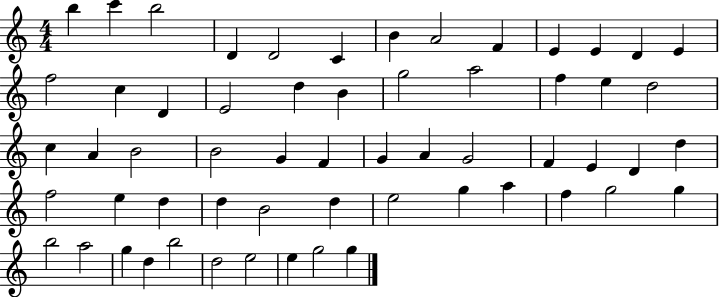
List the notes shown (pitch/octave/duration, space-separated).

B5/q C6/q B5/h D4/q D4/h C4/q B4/q A4/h F4/q E4/q E4/q D4/q E4/q F5/h C5/q D4/q E4/h D5/q B4/q G5/h A5/h F5/q E5/q D5/h C5/q A4/q B4/h B4/h G4/q F4/q G4/q A4/q G4/h F4/q E4/q D4/q D5/q F5/h E5/q D5/q D5/q B4/h D5/q E5/h G5/q A5/q F5/q G5/h G5/q B5/h A5/h G5/q D5/q B5/h D5/h E5/h E5/q G5/h G5/q